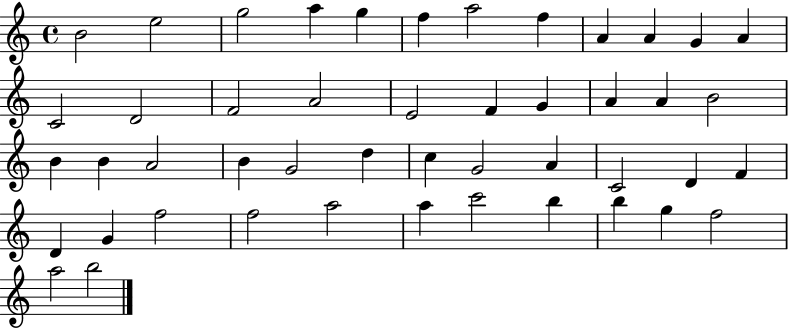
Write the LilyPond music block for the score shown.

{
  \clef treble
  \time 4/4
  \defaultTimeSignature
  \key c \major
  b'2 e''2 | g''2 a''4 g''4 | f''4 a''2 f''4 | a'4 a'4 g'4 a'4 | \break c'2 d'2 | f'2 a'2 | e'2 f'4 g'4 | a'4 a'4 b'2 | \break b'4 b'4 a'2 | b'4 g'2 d''4 | c''4 g'2 a'4 | c'2 d'4 f'4 | \break d'4 g'4 f''2 | f''2 a''2 | a''4 c'''2 b''4 | b''4 g''4 f''2 | \break a''2 b''2 | \bar "|."
}